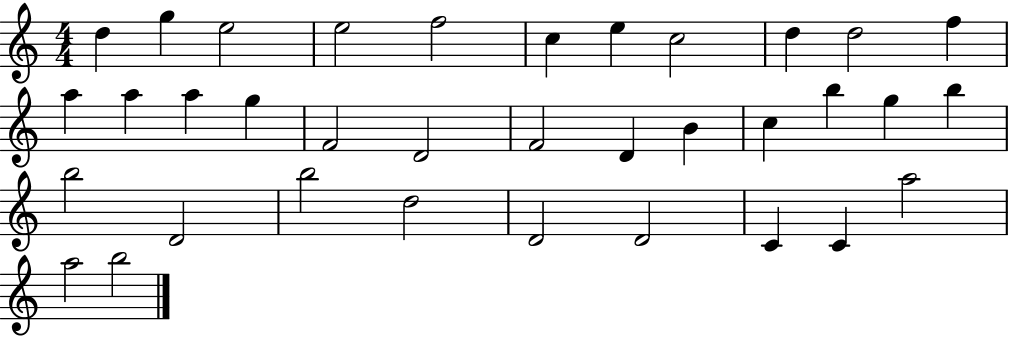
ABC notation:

X:1
T:
M:4/4
L:1/8
K:C
d2 g2 e4 | e4 f4 | c2 e2 c4 | d2 d4 f2 |
a2 a2 a2 g2 | F4 D4 | F4 D2 B2 | c2 b2 g2 b2 |
b4 D4 | b4 d4 | D4 D4 | C2 C2 a4 |
a4 b4 |]